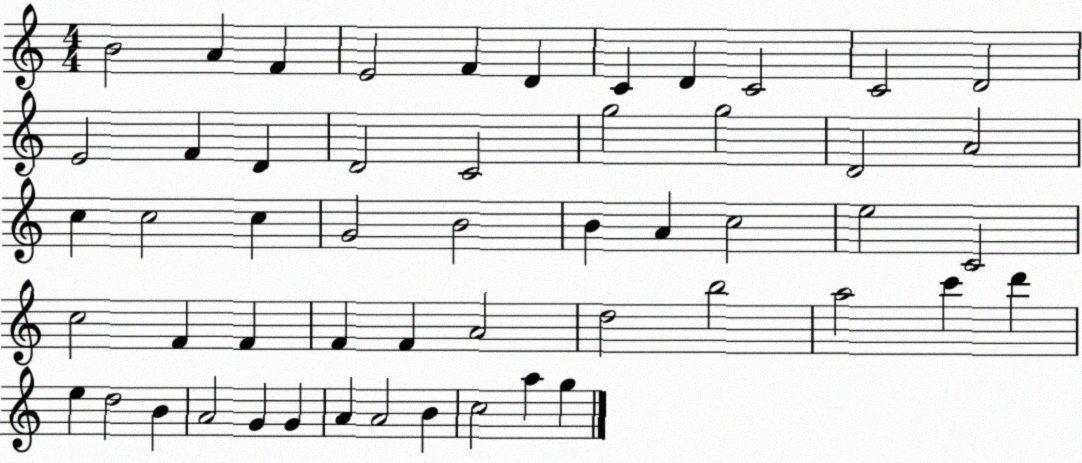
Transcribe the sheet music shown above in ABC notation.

X:1
T:
M:4/4
L:1/8
K:C
B4 A2 F2 | E4 F2 D2 | C2 D2 C4 | C4 D4 |
E4 F2 D2 | D4 C4 | g4 g4 | D4 A4 |
c2 c4 c2 | G4 B4 | B2 A2 c4 | e4 C4 |
c4 F2 F2 | F2 F2 A4 | d4 b4 | a4 c'2 d'2 |
e2 d4 B2 | A4 G2 G2 | A2 A4 B2 | c4 a2 g2 |]